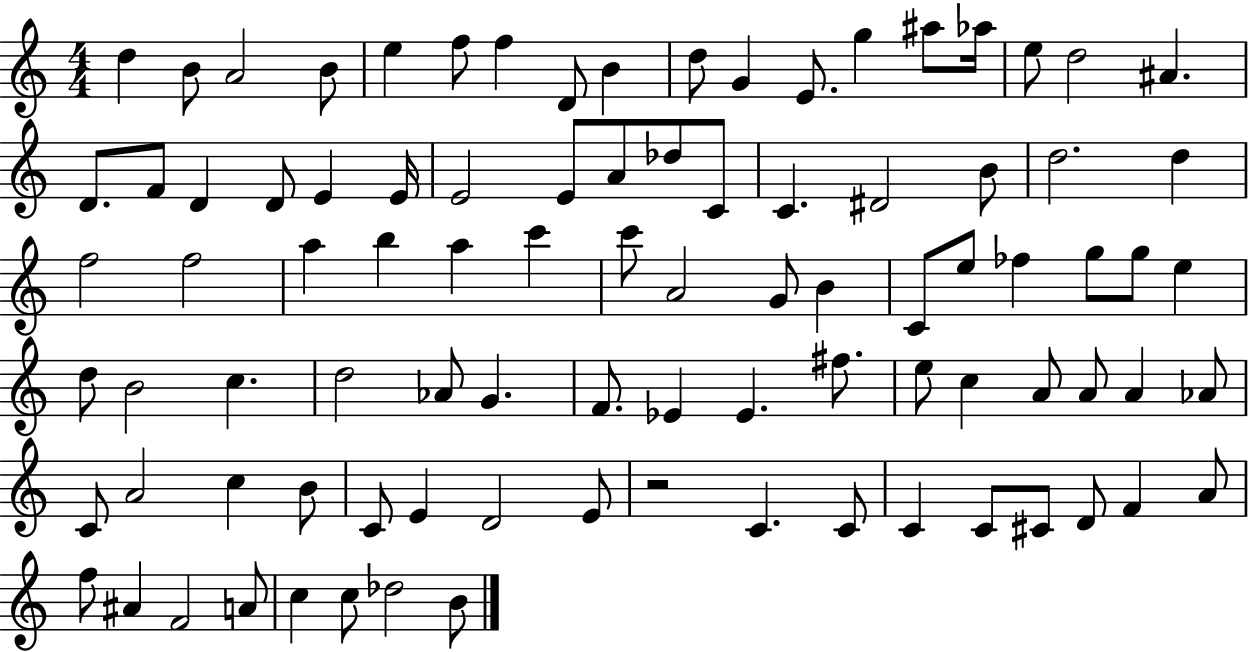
X:1
T:
M:4/4
L:1/8
K:C
d2 B A4 B | e2 f f2 D B2 | d G2 E3/2 g2 ^a _a/2 | e d4 ^A3 |
D3/2 F D2 D E2 E/2 | E4 E A _d C | C3 ^D4 B | d6 d2 |
f4 f4 | a2 b2 a2 c'2 | c' A4 G B2 | C e _f2 g g e2 |
d B4 c3 | d4 _A G3 | F3/2 _E2 _E3 ^f3/2 | e c2 A A A2 _A |
C A4 c2 B | C E2 D4 E | z4 C3 C | C2 C ^C D F2 A |
f ^A2 F4 =A | c2 c _d4 B |]